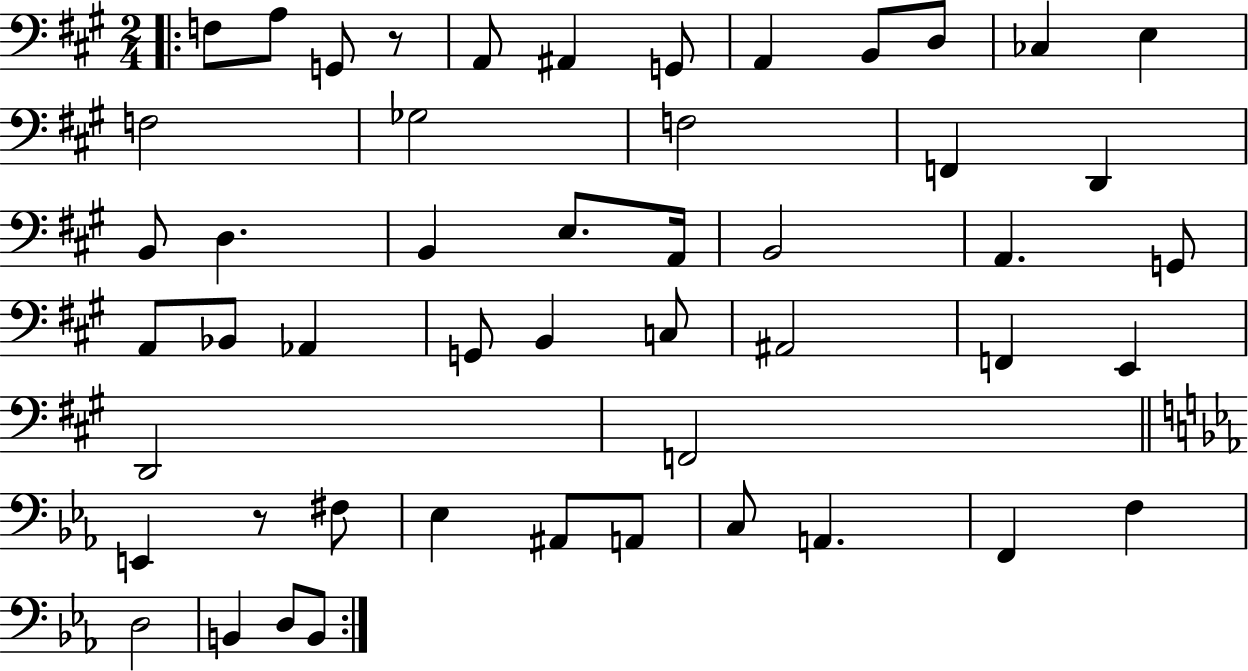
F3/e A3/e G2/e R/e A2/e A#2/q G2/e A2/q B2/e D3/e Cb3/q E3/q F3/h Gb3/h F3/h F2/q D2/q B2/e D3/q. B2/q E3/e. A2/s B2/h A2/q. G2/e A2/e Bb2/e Ab2/q G2/e B2/q C3/e A#2/h F2/q E2/q D2/h F2/h E2/q R/e F#3/e Eb3/q A#2/e A2/e C3/e A2/q. F2/q F3/q D3/h B2/q D3/e B2/e